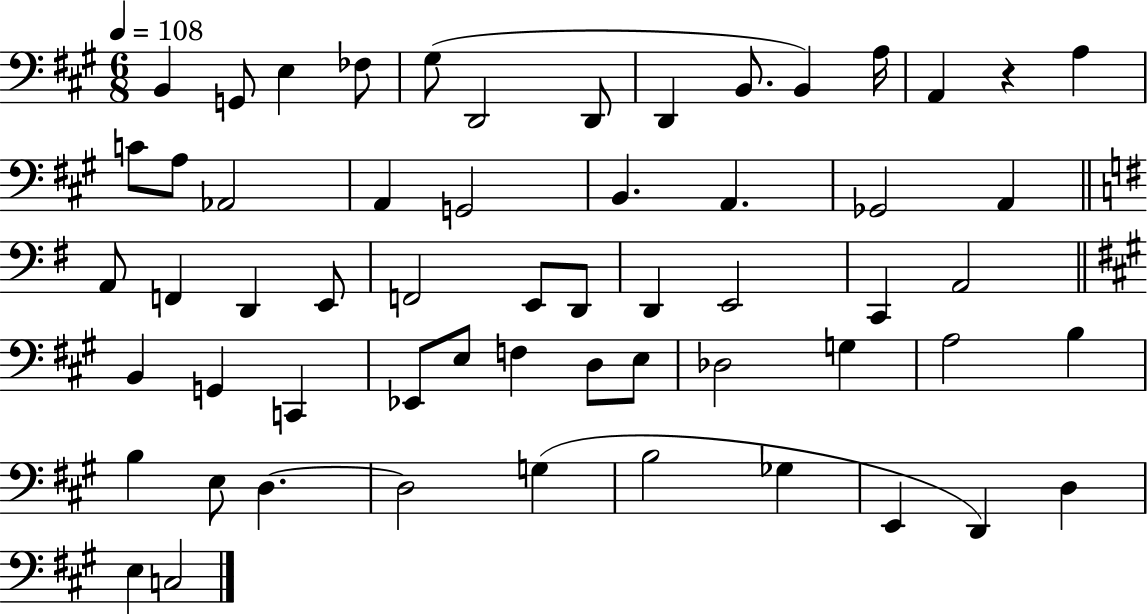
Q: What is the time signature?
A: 6/8